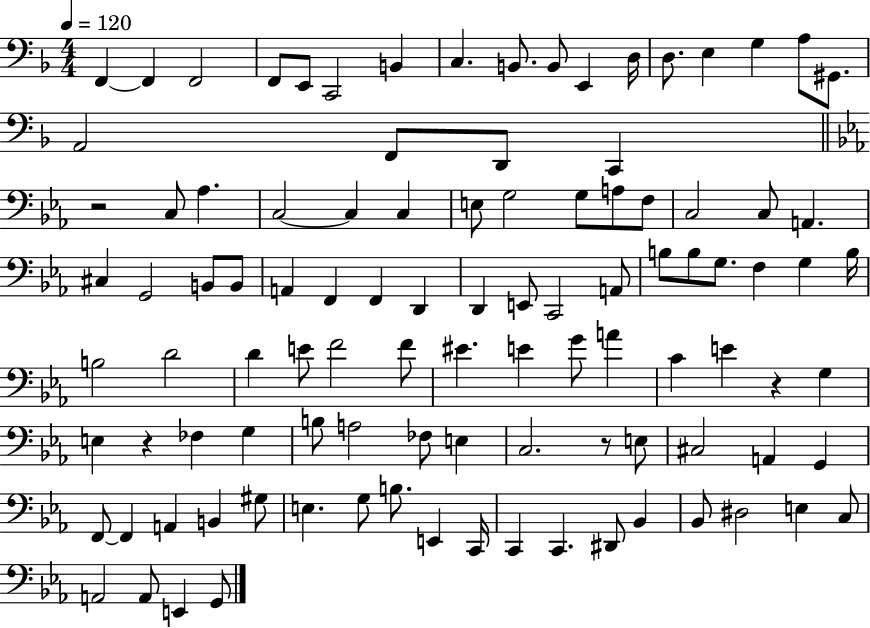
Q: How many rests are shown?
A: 4